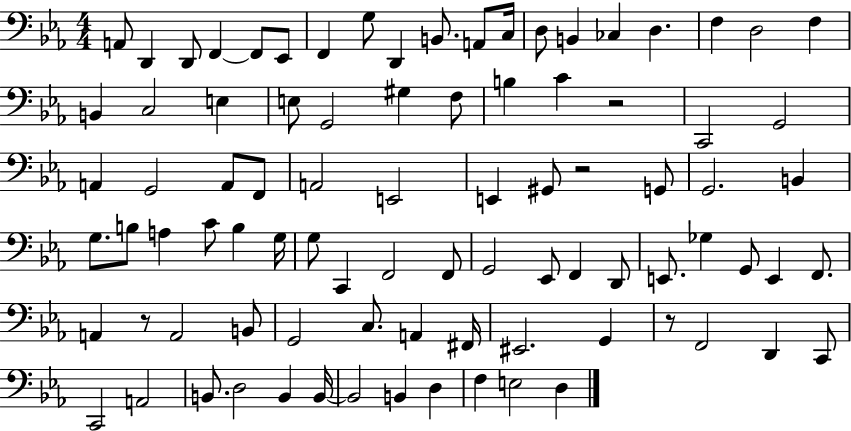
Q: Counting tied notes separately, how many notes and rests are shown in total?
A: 88